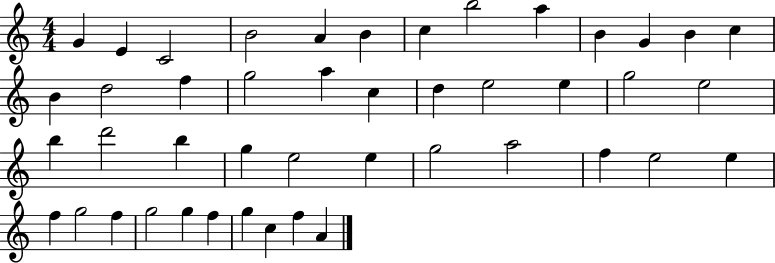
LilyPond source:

{
  \clef treble
  \numericTimeSignature
  \time 4/4
  \key c \major
  g'4 e'4 c'2 | b'2 a'4 b'4 | c''4 b''2 a''4 | b'4 g'4 b'4 c''4 | \break b'4 d''2 f''4 | g''2 a''4 c''4 | d''4 e''2 e''4 | g''2 e''2 | \break b''4 d'''2 b''4 | g''4 e''2 e''4 | g''2 a''2 | f''4 e''2 e''4 | \break f''4 g''2 f''4 | g''2 g''4 f''4 | g''4 c''4 f''4 a'4 | \bar "|."
}